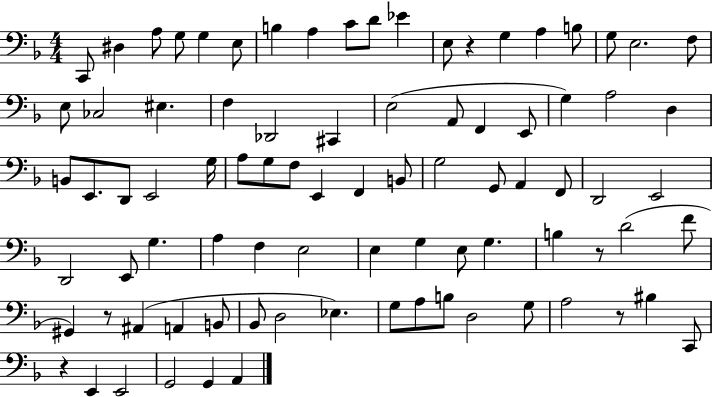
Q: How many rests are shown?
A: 5